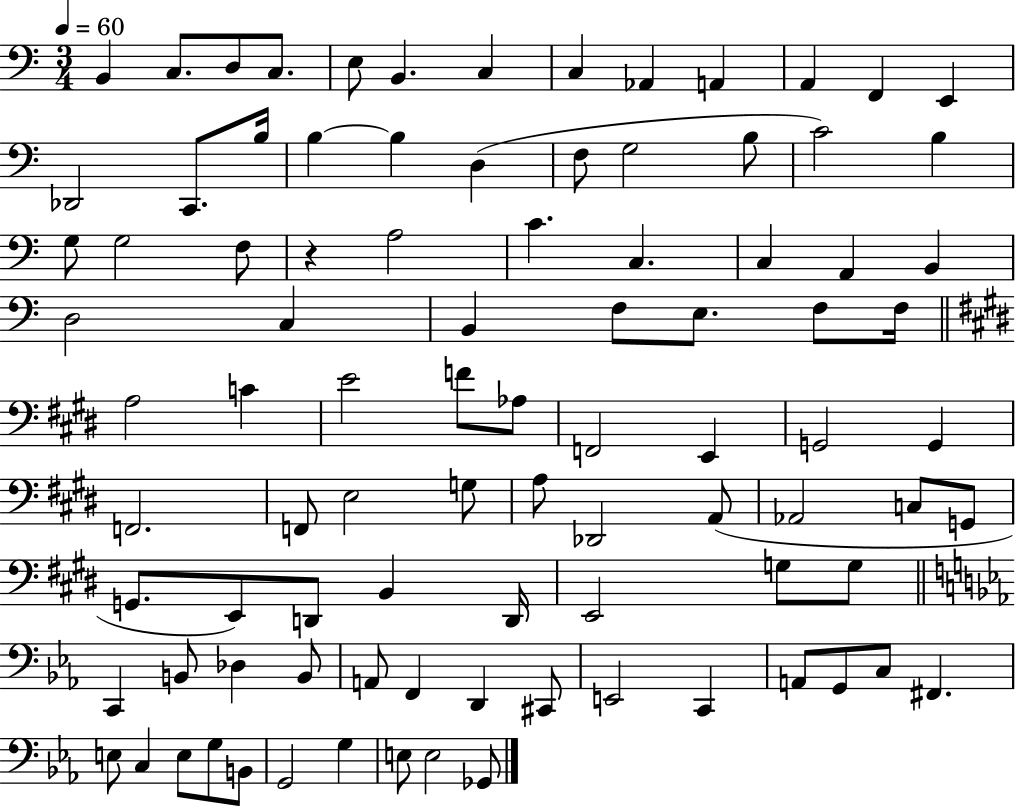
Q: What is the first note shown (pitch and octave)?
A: B2